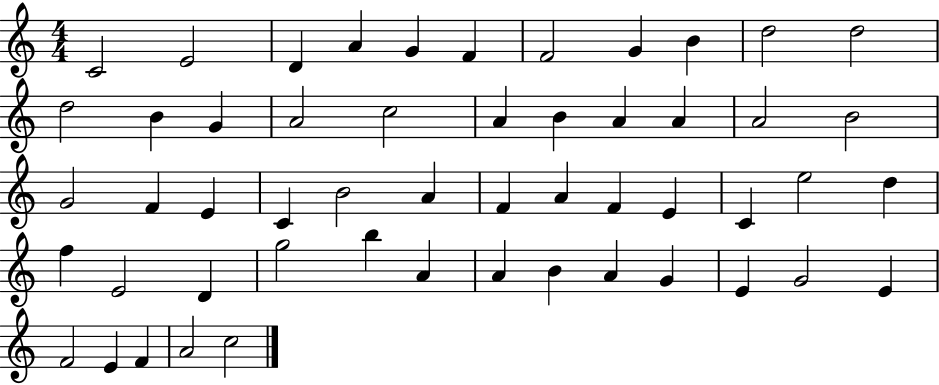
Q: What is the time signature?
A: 4/4